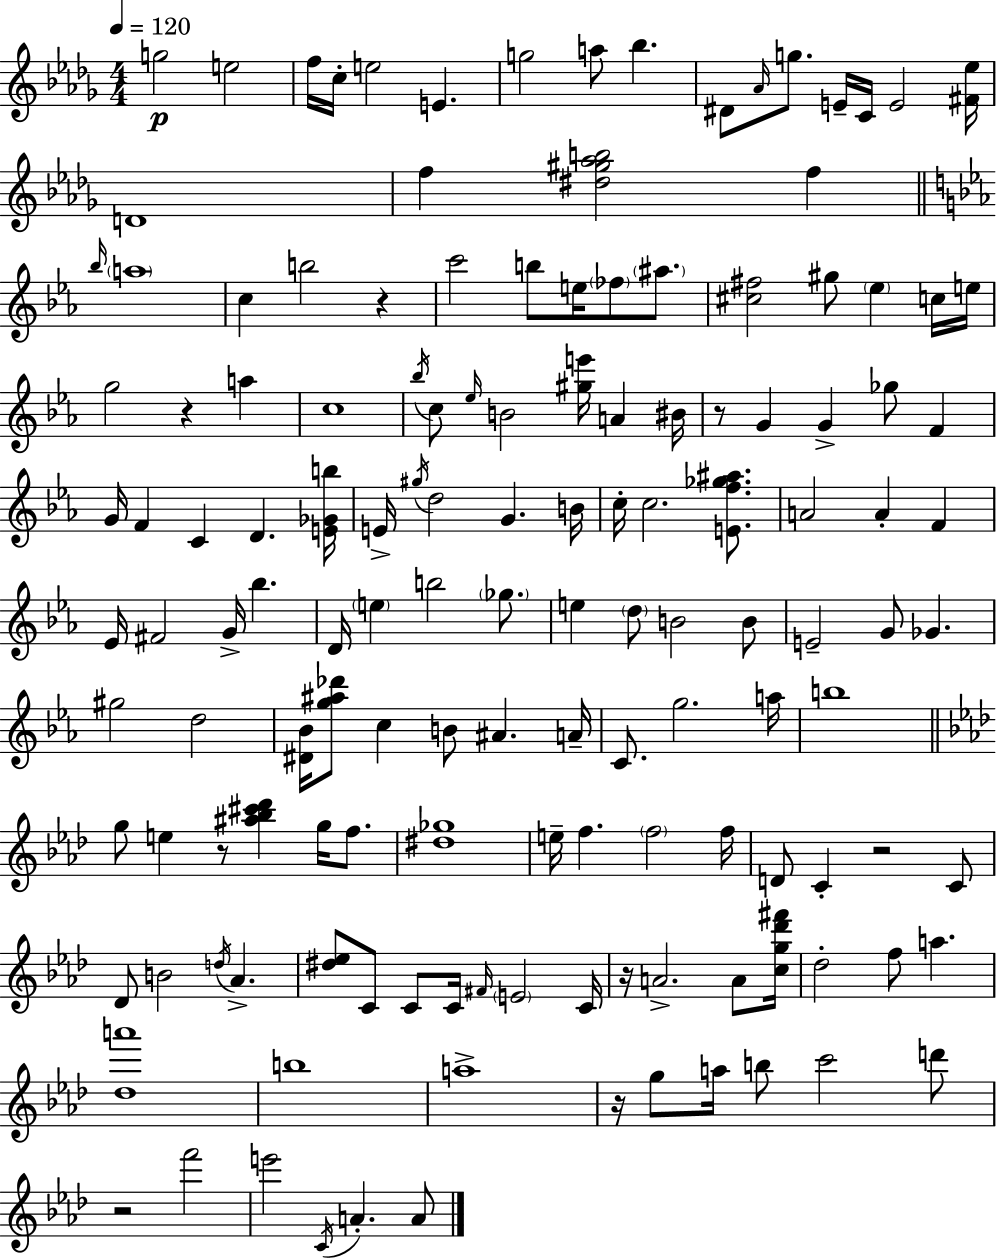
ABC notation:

X:1
T:
M:4/4
L:1/8
Q:1/4=120
K:Bbm
!p!=g4 =e4 | f/2 .c/2 =e4 =E3 | =g4 =a b3 | ^D {A/2} =g3/2 !tenuto!=E/2 C/2 =E4 [^F_e]/2 |
=D8 | f2 [^d^ga=b]4 f2 ||
K:Eb
{b/2} =a8 | c2 =b4 z2 | c'4 =b =e/2 _f ^a3/2 | [^c^f]4 ^g e2 =c/2 =e/2 |
g4 z2 =a2 | c8 | {/b/2} c {e/2} =B4 [^g=e']/2 =A2 ^B/2 | z G2 !accent!G2 _g F2 |
G/2 F2 C2 D3 [=E_G=b]/2 | !accent!=E/2 {/^g/2} d4 =G3 =B/2 | .c/2 c6 [=Ef_g^a]3/2 | =A4 .=A2 F2 |
E/2 ^F4 !accent!G/2 b3 | D/2 =e2 =b4 _g3/2 | =e2 d =B4 =B | !tenuto!=E4 G _G3 |
^g4 d4 | [^DB]/2 [g^a_d'] c2 =B ^A3 !tenuto!=A/2 | C3/2 g6 =a/2 | =b8 ||
K:Fm
g =e2 z [^ab^c'd']2 g/2 f3/2 | [^d_g]8 | !tenuto!=e/2 f3 f4 f/2 | =D .C2 z4 C |
D =B4 {/=d/2} !accent!A3 | [^de] C C C/2 {^F/2} =E4 C/2 | z/2 !accent!=A6 =A [cgd'^f']/2 | .d4 f =a3 |
[d=a']8 | =b8 | !accent!=a8 | z/2 g =a/2 =b c'4 =d' |
z4 f'4 | =e'4 {/C/2} .=A3 =A |]